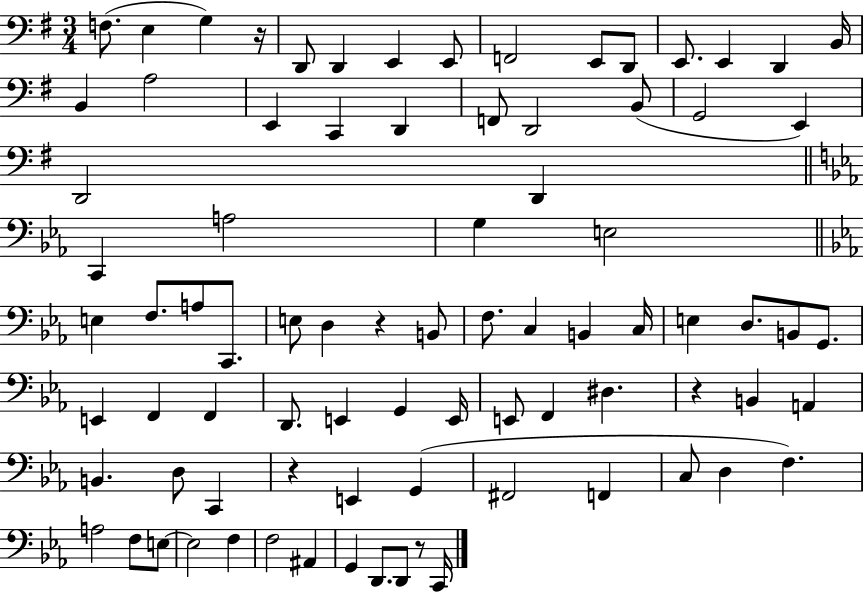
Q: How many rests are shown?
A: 5